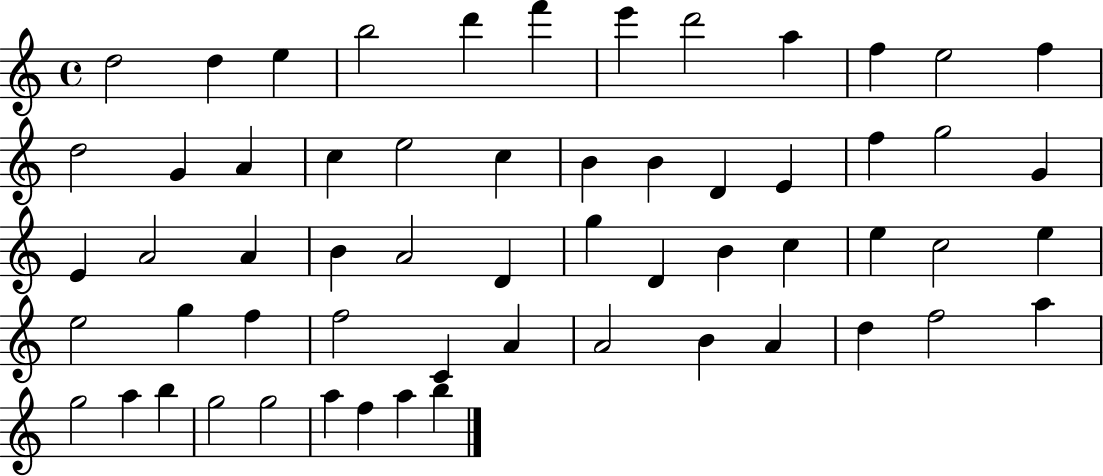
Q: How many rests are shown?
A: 0